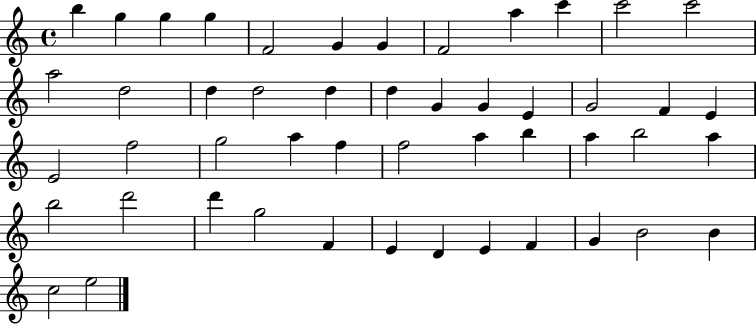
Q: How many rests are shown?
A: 0